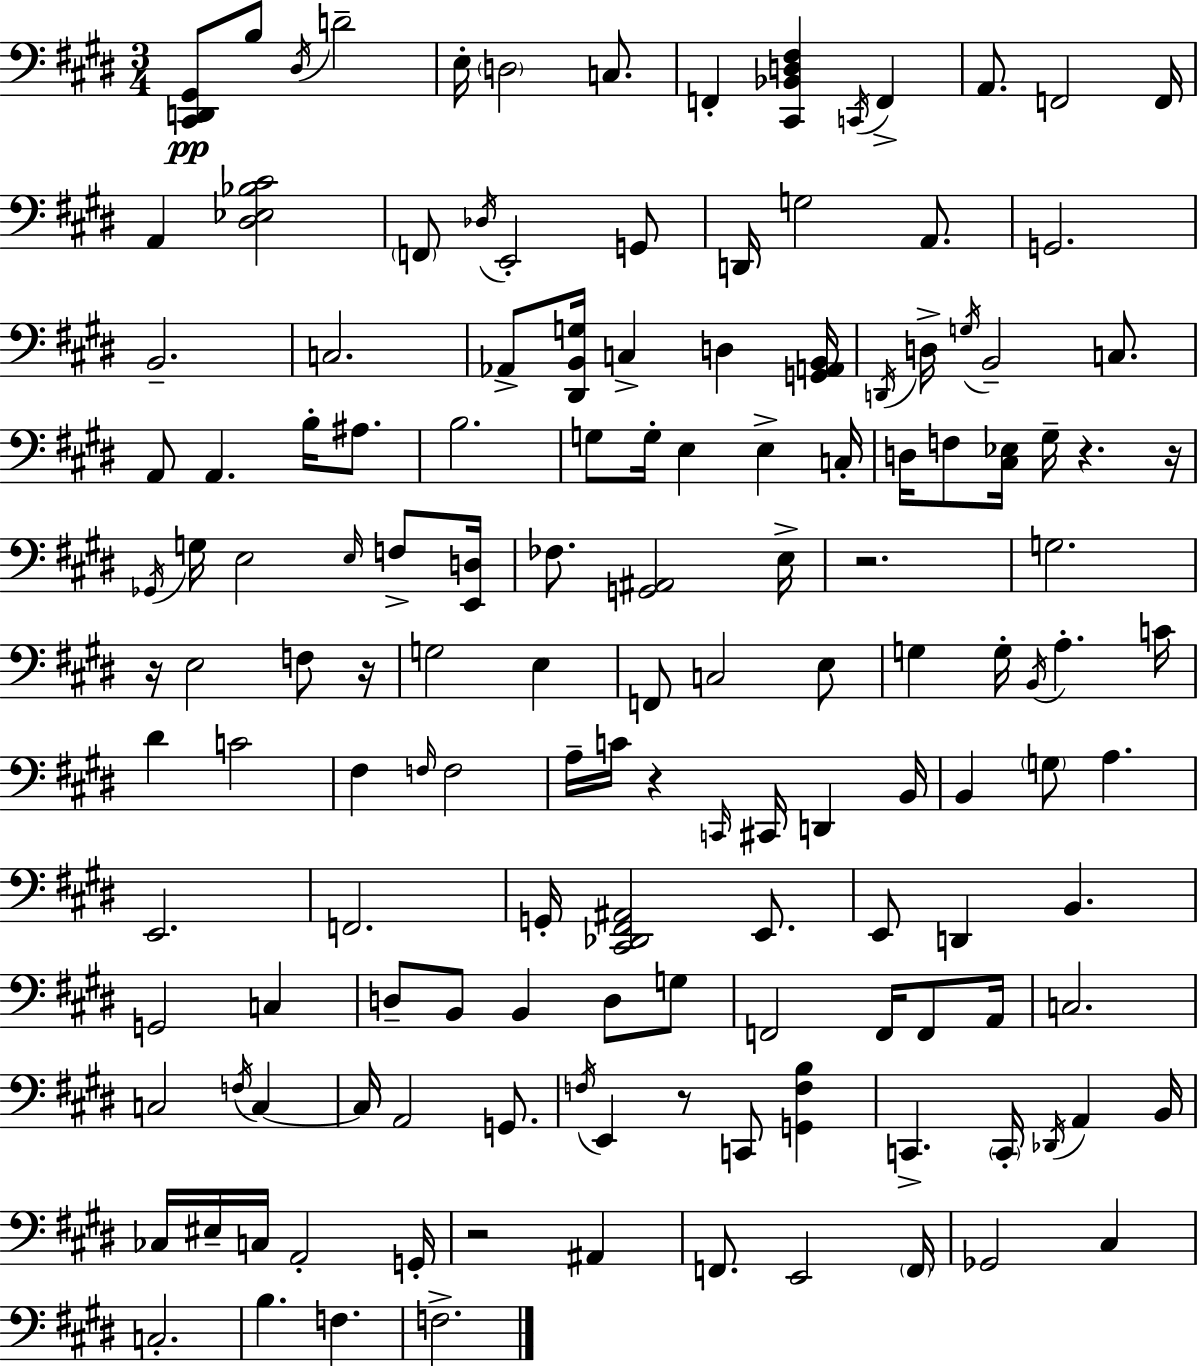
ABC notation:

X:1
T:
M:3/4
L:1/8
K:E clef=bass
!pp![C,,=D,,G,,] B, {/^D,/2} !tenuto!=D4 | .E,/2 =D,4 =C,3/2 | .=F,,2 [C,,_B,,=D,^F,]2 {/=C,,/2} !accent!=F,,2 | A,,3/2 =F,,4 =F,,/2 |
A,,2 [D,_E,_B,C]4 | =F,, {/_D,/2} .E,,4 =G,, | =D,,/2 =G,4 A,,3/2 | =G,,6 |
!tenuto!B,,6 | =C,6 | !accent!_A,, [D,,B,,=G,]/2 !accent!=C,2 =D,2 [=G,,=A,,B,,]/2 | {/=D,,/2} !accent!=D,/2 {/=G,/2} !tenuto!B,,4 =C,3/2 |
A,, A,,3 .B,/2 ^A,3/2 | B,6 | =G, .=G,/2 E,2 !accent!E,2 .=C,/2 | =D,/2 =F, [C,_E,]/2 !tenuto!G,/2 z3 z/2 |
{/_G,,/2} =G,/2 E,4 {E,/2} !accent!=F, [E,,=D,]/2 | _F,3/2 [=G,,^A,,]4 !accent!E,/2 | z6 | =G,6 |
z/2 E,4 =F, z/2 | =G,4 E,2 | =F,, =C,4 E, | =G,2 .=G,/2 {/B,,/2} .A,3 =C/2 |
D2 =C4 | F,2 {=F,/2} =F,4 | !tenuto!A,/2 =C/2 z2 {=C,,/2} ^C,,/2 =D,,2 B,,/2 | B,,2 =G, A,3 |
E,,6 | =F,,6 | .=G,,/2 [C,,_D,,F,,^A,,]4 E,,3/2 | E,, =D,,2 B,,3 |
=G,,4 =C,2 | !tenuto!=D, B,, B,,2 =D, =G, | =F,,4 =F,,/2 =F,, A,,/2 | =C,6 |
=C,4 {/=F,/2} =C,2- | =C,/2 A,,4 =G,,3/2 | {/=F,/2} E,,2 z =C,, [=G,,=F,B,]2 | !accent!=C,,3 .=C,,/2 {/_D,,/2} A,,2 B,,/2 |
_C,/2 !tenuto!^E,/2 =C,/2 .A,,4 .=G,,/2 | z4 ^A,,2 | =F,,3/2 E,,4 =F,,/2 | _G,,4 C,2 |
.=C,6 | B,3 =F,3 | !accent!=F,6 |]